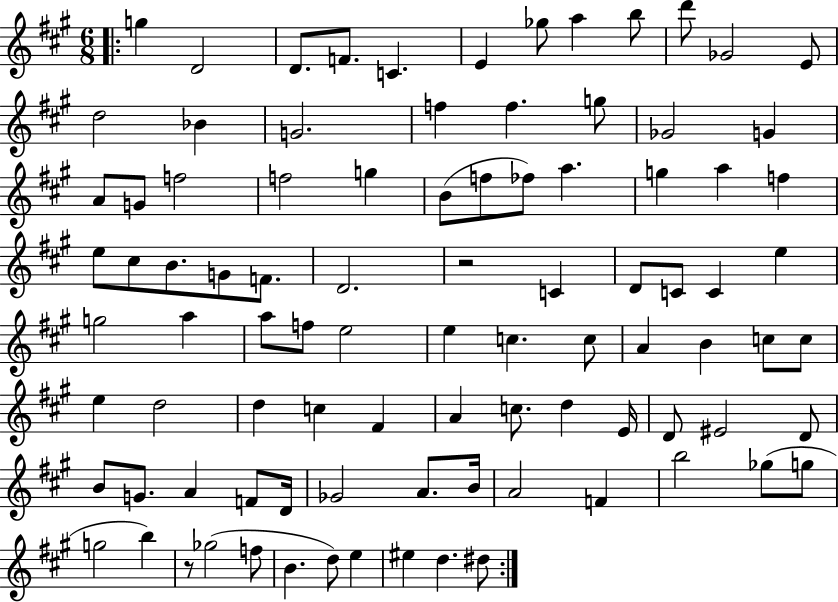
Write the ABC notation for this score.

X:1
T:
M:6/8
L:1/8
K:A
|: =g2 D4 | D3/2 =F3/2 =C3 | E2 _g a2 b | d' _G4 E |
d4 _B2 | =G6 | =f2 =f3 =g | _G4 =G2 |
A =G =f4 | =f4 =g2 | (B =f _f) a3 | =g2 a2 =f2 |
e c B3/2 =G =F3/2 | D6 | z4 =C2 | D =C =C2 e2 |
=g4 a2 | a =f e4 | e2 =c3 =c | A2 B2 =c =c |
e2 d4 | d2 =c2 F2 | A2 =c3/2 d2 E/2 | D ^E4 D |
B =G3/2 A2 =F D/2 | _G4 A3/2 B/2 | A4 =F2 | b4 (_g =g |
=g4 b2) | z (_g4 =f | B3 d) e2 | ^e2 d3 ^d :|